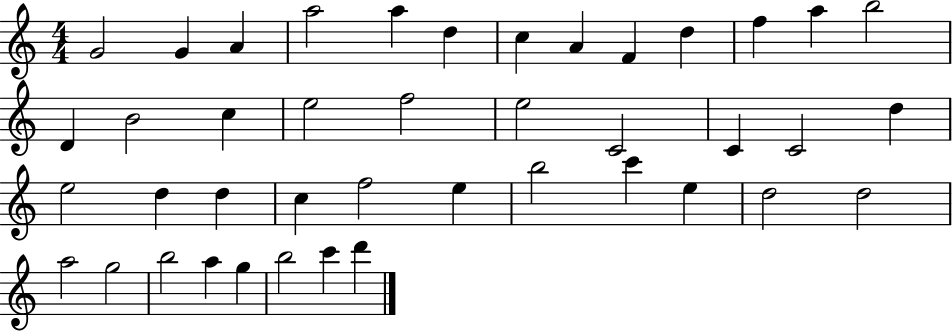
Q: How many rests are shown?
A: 0